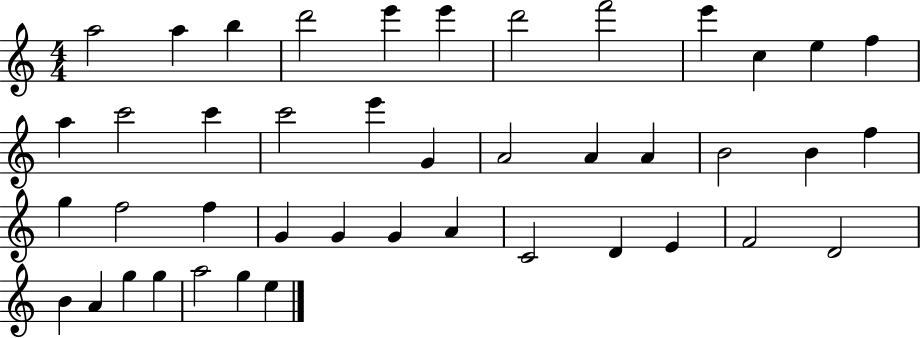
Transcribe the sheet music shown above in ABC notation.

X:1
T:
M:4/4
L:1/8
K:C
a4 a2 b2 | d'4 e'2 e'2 | d'4 f'4 | e'2 c2 e2 f2 |
a2 c'4 c'2 | c'4 e'2 G2 | A4 A2 A2 | B4 B2 f2 |
g2 f4 f2 | G2 G2 G2 A2 | C4 D2 E2 | F4 D4 |
B2 A2 g2 g2 | a4 g2 e2 |]